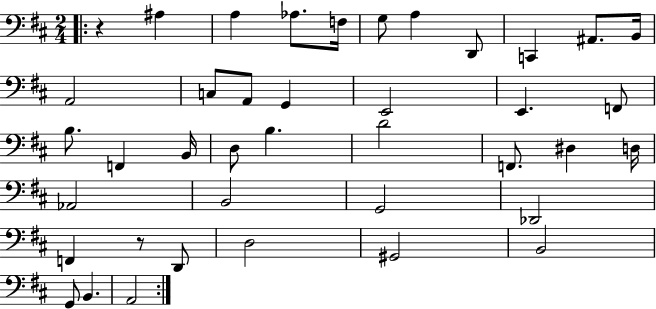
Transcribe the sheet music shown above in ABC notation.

X:1
T:
M:2/4
L:1/8
K:D clef=bass
|: z2 ^A,2 | A,2 _A,3/2 =F,/2 | G, A,2 D,, | =C,,2 ^A,,3/2 B,,/2 |
A,,4 | =C, A,, G,,2 | E,,4 | E,,3 =F,, |
B,3/2 =F,,2 B,,/2 | D, B,3 | D4 | =F,,3/2 ^D,2 =D,/2 |
_A,,4 | B,,4 | G,,4 | _D,,4 |
=F,,2 z D,, | D,4 | ^G,,4 | B,,4 |
G,, B,,3 | A,,4 :|